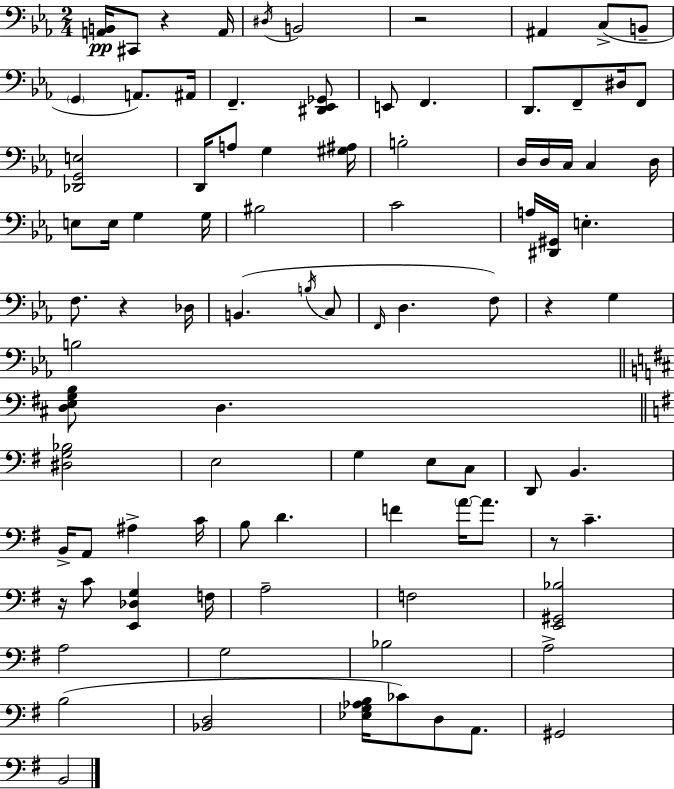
{
  \clef bass
  \numericTimeSignature
  \time 2/4
  \key ees \major
  <a, b,>16\pp cis,8 r4 a,16 | \acciaccatura { dis16 } b,2 | r2 | ais,4 c8->( b,8-- | \break \parenthesize g,4 a,8.) ais,16 | f,4.-- <dis, ees, ges,>8 | e,8 f,4. | d,8. f,8-- dis16 f,8 | \break <des, g, e>2 | d,16 a8 g4 <gis ais>16 | b2-. | d16 d16 c16 c4 d16 | \break e8 e16 g4 g16 | bis2 | c'2 | a16 <dis, gis,>16 e4.-. | \break f8. r4 des16 | b,4.( \acciaccatura { b16 } c8 | \grace { f,16 } d4. f8) | r4 g4 | \break b2 | \bar "||" \break \key d \major <d e g b>8 d4. | \bar "||" \break \key g \major <dis g bes>2 | e2 | g4 e8 c8 | d,8 b,4. | \break b,16-> a,8 ais4-> c'16 | b8 d'4. | f'4 \parenthesize a'16~ a'8. | r8 c'4.-- | \break r16 c'8 <e, des g>4 f16 | a2-- | f2 | <e, gis, bes>2 | \break a2 | g2 | bes2 | a2-> | \break b2( | <bes, d>2 | <ees g aes b>16 ces'8) d8 a,8. | gis,2 | \break b,2 | \bar "|."
}